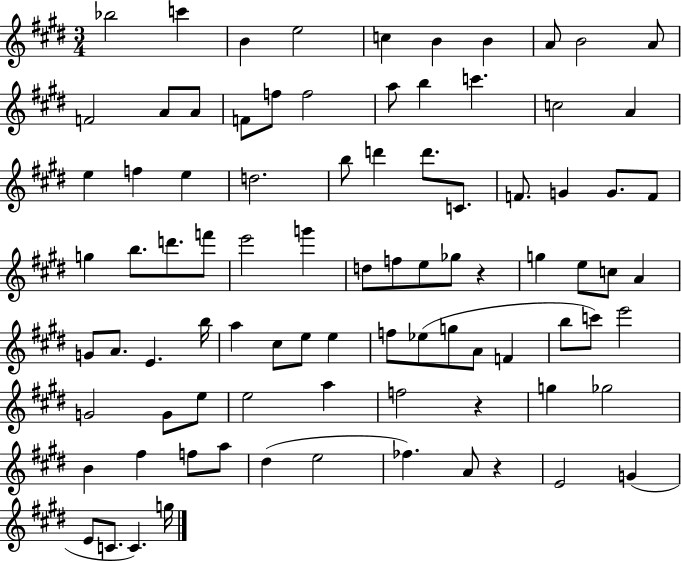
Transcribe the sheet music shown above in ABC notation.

X:1
T:
M:3/4
L:1/8
K:E
_b4 =c'2 | B2 e4 | =c2 B2 B2 | A B4 A |
=F4 A A | =F =f =f4 | a b2 =c'3 | =c4 A2 |
e2 =f2 e2 | =d6 | b =d'2 =d'3/2 =C3/2 | =F3/2 =G2 =G3/2 =F |
=g2 b3/2 =d'3/2 =f' | e'4 =g'2 | =d =f e _g z2 | =g2 e =c A2 |
=G A3/2 E3 b/2 | a2 c e e2 | =f (_e =g A =F2 | b =c') e'4 |
=G4 =G e | e4 a2 | =f4 z2 | =g2 _g4 |
B2 f2 =f a | (d2 e4 | _f3) A z2 | E4 (=G2 |
E =C3/2 =C3) =g/2 |]